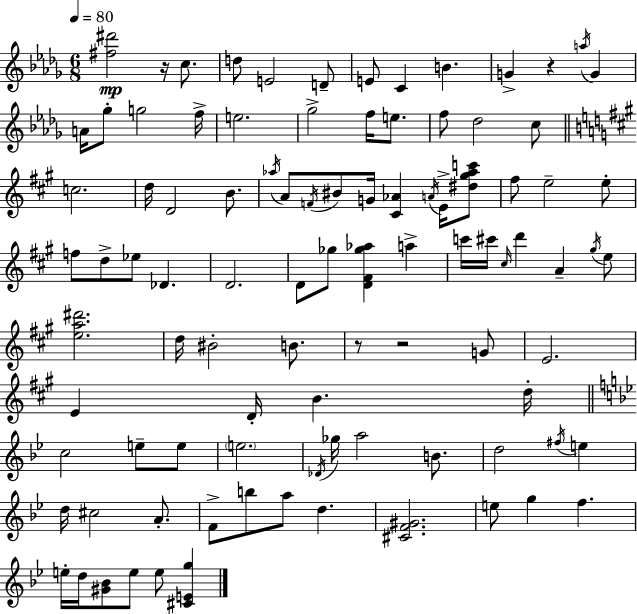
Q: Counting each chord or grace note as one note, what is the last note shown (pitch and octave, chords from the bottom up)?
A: [C#4,E4,G5]